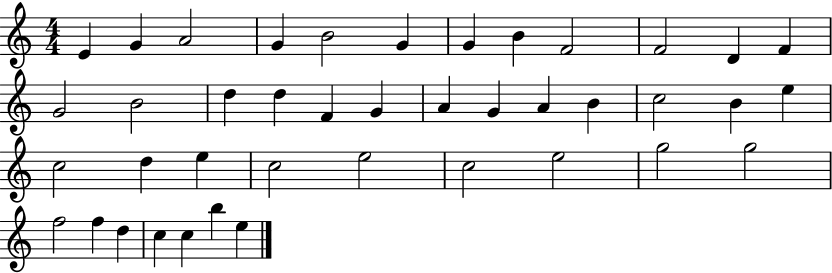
{
  \clef treble
  \numericTimeSignature
  \time 4/4
  \key c \major
  e'4 g'4 a'2 | g'4 b'2 g'4 | g'4 b'4 f'2 | f'2 d'4 f'4 | \break g'2 b'2 | d''4 d''4 f'4 g'4 | a'4 g'4 a'4 b'4 | c''2 b'4 e''4 | \break c''2 d''4 e''4 | c''2 e''2 | c''2 e''2 | g''2 g''2 | \break f''2 f''4 d''4 | c''4 c''4 b''4 e''4 | \bar "|."
}